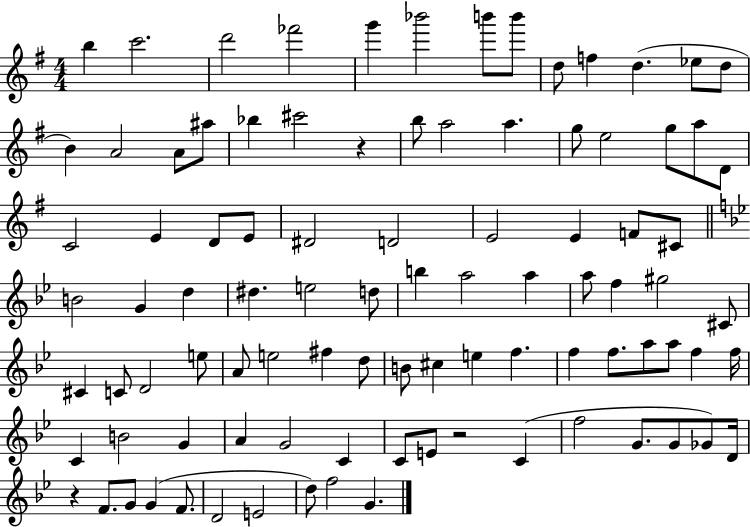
B5/q C6/h. D6/h Fb6/h G6/q Bb6/h B6/e B6/e D5/e F5/q D5/q. Eb5/e D5/e B4/q A4/h A4/e A#5/e Bb5/q C#6/h R/q B5/e A5/h A5/q. G5/e E5/h G5/e A5/e D4/e C4/h E4/q D4/e E4/e D#4/h D4/h E4/h E4/q F4/e C#4/e B4/h G4/q D5/q D#5/q. E5/h D5/e B5/q A5/h A5/q A5/e F5/q G#5/h C#4/e C#4/q C4/e D4/h E5/e A4/e E5/h F#5/q D5/e B4/e C#5/q E5/q F5/q. F5/q F5/e. A5/e A5/e F5/q F5/s C4/q B4/h G4/q A4/q G4/h C4/q C4/e E4/e R/h C4/q F5/h G4/e. G4/e Gb4/e D4/s R/q F4/e. G4/e G4/q F4/e. D4/h E4/h D5/e F5/h G4/q.